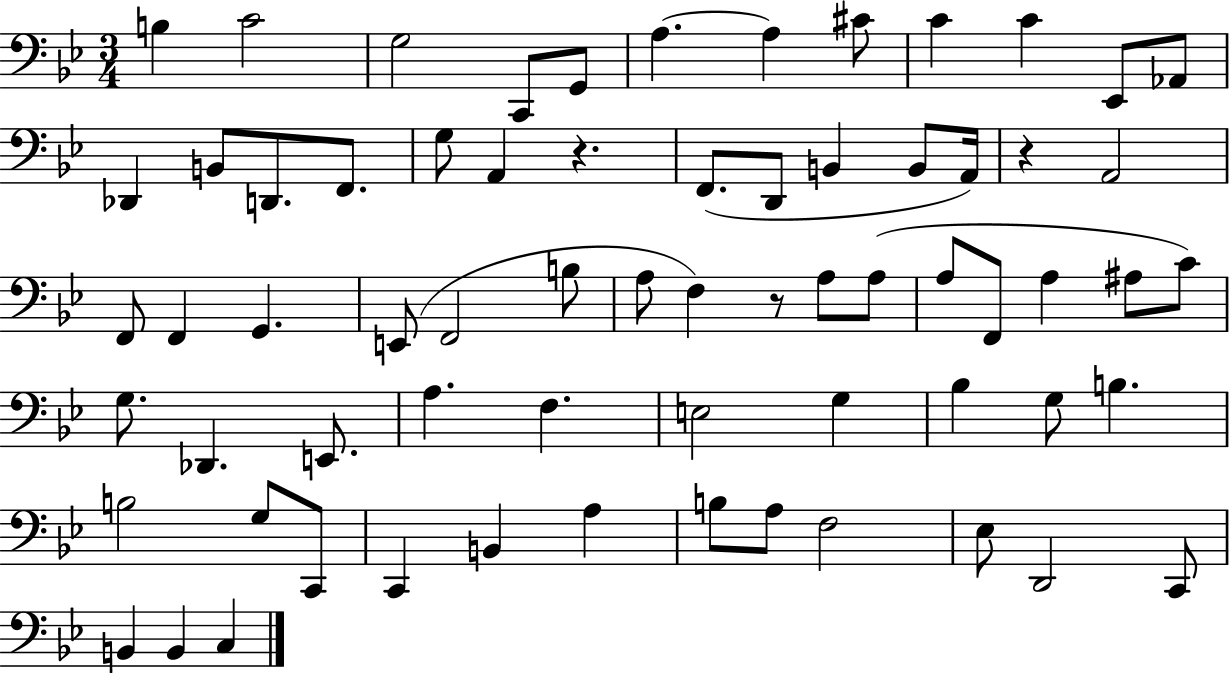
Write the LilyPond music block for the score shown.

{
  \clef bass
  \numericTimeSignature
  \time 3/4
  \key bes \major
  b4 c'2 | g2 c,8 g,8 | a4.~ a4 cis'8 | c'4 c'4 ees,8 aes,8 | \break des,4 b,8 d,8. f,8. | g8 a,4 r4. | f,8.( d,8 b,4 b,8 a,16) | r4 a,2 | \break f,8 f,4 g,4. | e,8( f,2 b8 | a8 f4) r8 a8 a8( | a8 f,8 a4 ais8 c'8) | \break g8. des,4. e,8. | a4. f4. | e2 g4 | bes4 g8 b4. | \break b2 g8 c,8 | c,4 b,4 a4 | b8 a8 f2 | ees8 d,2 c,8 | \break b,4 b,4 c4 | \bar "|."
}